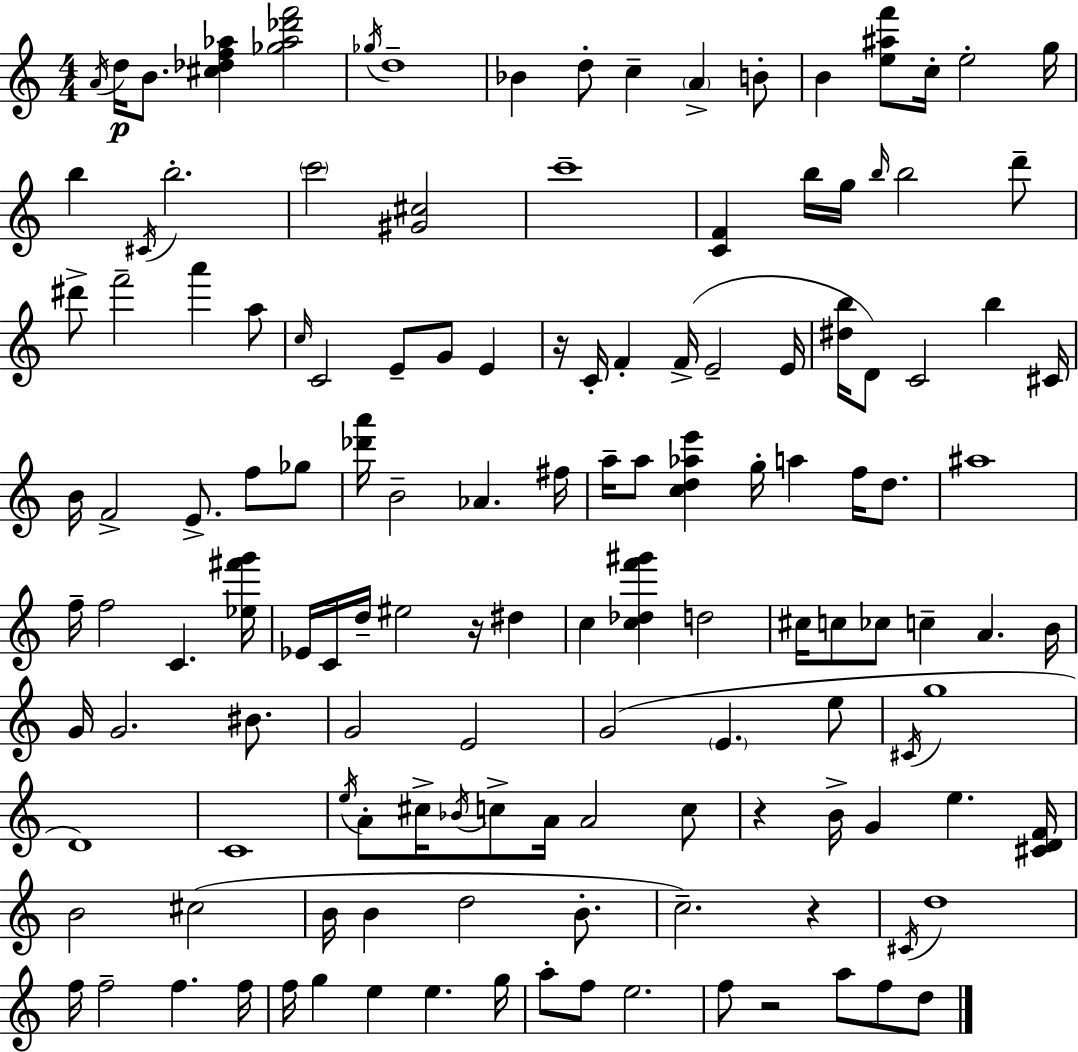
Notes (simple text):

{A4/s} D5/s B4/e. [C#5,Db5,F5,Ab5]/q [Gb5,Ab5,Db6,F6]/h {Gb5/s} D5/w Bb4/q D5/e C5/q A4/q B4/e B4/q [E5,A#5,F6]/e C5/s E5/h G5/s B5/q {C#4/s} B5/h. C6/h [G#4,C#5]/h C6/w [C4,F4]/q B5/s G5/s {B5/s} B5/h D6/e D#6/e F6/h A6/q A5/e {C5/s} C4/h E4/e G4/e E4/q R/s C4/s F4/q F4/s E4/h E4/s [D#5,B5]/s D4/e C4/h B5/q C#4/s B4/s F4/h E4/e. F5/e Gb5/e [Db6,A6]/s B4/h Ab4/q. F#5/s A5/s A5/e [C5,D5,Ab5,E6]/q G5/s A5/q F5/s D5/e. A#5/w F5/s F5/h C4/q. [Eb5,F#6,G6]/s Eb4/s C4/s D5/s E#5/h R/s D#5/q C5/q [C5,Db5,F6,G#6]/q D5/h C#5/s C5/e Cb5/e C5/q A4/q. B4/s G4/s G4/h. B#4/e. G4/h E4/h G4/h E4/q. E5/e {C#4/s} G5/w D4/w C4/w {E5/s} A4/e C#5/s {Bb4/s} C5/e A4/s A4/h C5/e R/q B4/s G4/q E5/q. [C#4,D4,F4]/s B4/h C#5/h B4/s B4/q D5/h B4/e. C5/h. R/q {C#4/s} D5/w F5/s F5/h F5/q. F5/s F5/s G5/q E5/q E5/q. G5/s A5/e F5/e E5/h. F5/e R/h A5/e F5/e D5/e